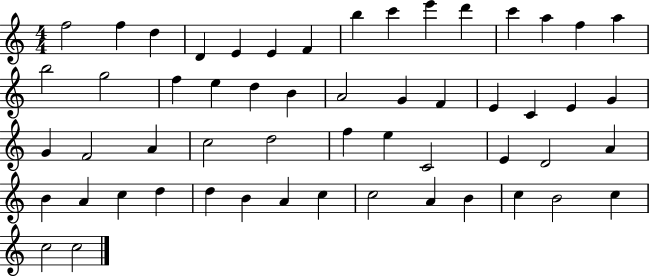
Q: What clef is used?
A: treble